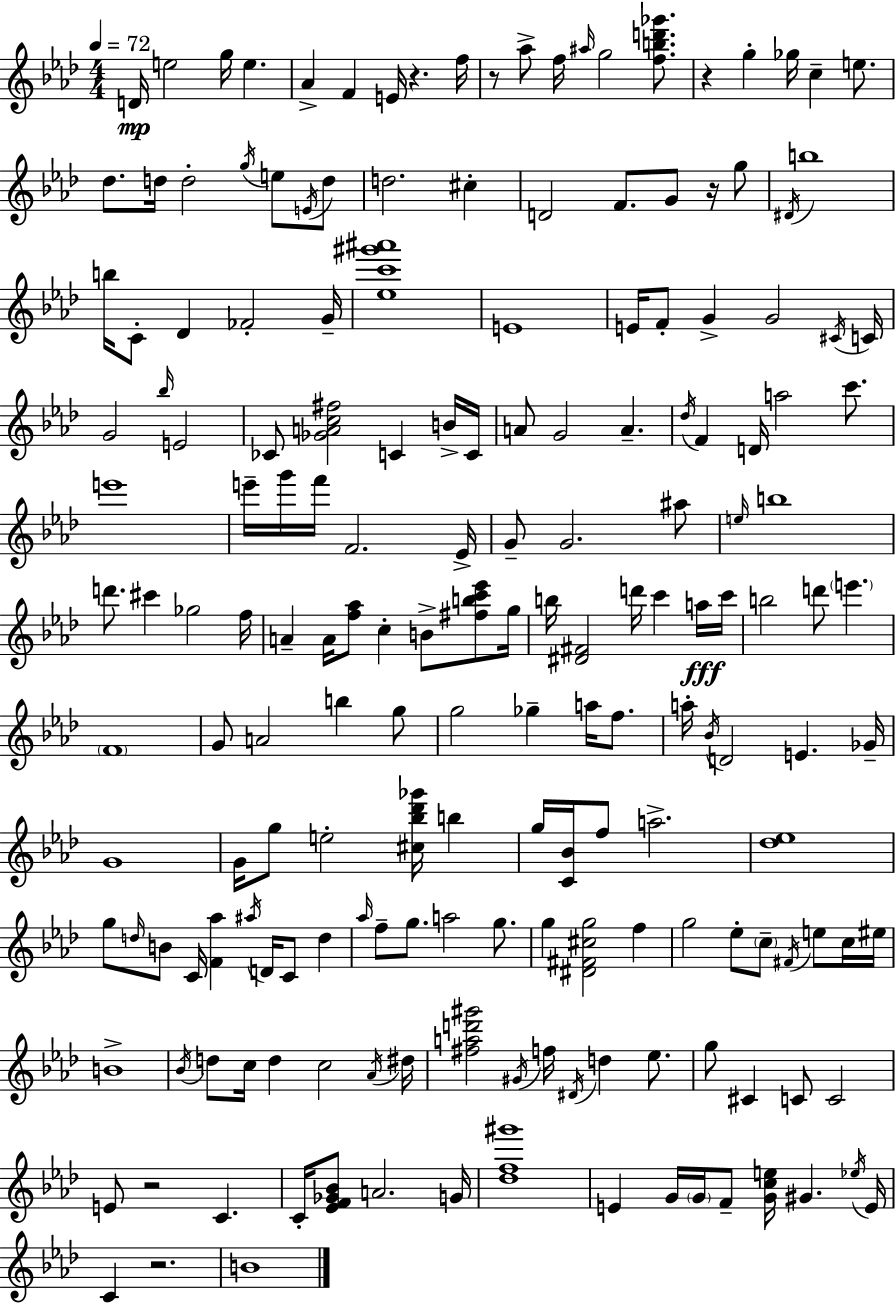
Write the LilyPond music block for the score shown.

{
  \clef treble
  \numericTimeSignature
  \time 4/4
  \key f \minor
  \tempo 4 = 72
  d'16\mp e''2 g''16 e''4. | aes'4-> f'4 e'16 r4. f''16 | r8 aes''8-> f''16 \grace { ais''16 } g''2 <f'' b'' d''' ges'''>8. | r4 g''4-. ges''16 c''4-- e''8. | \break des''8. d''16 d''2-. \acciaccatura { g''16 } e''8 \acciaccatura { e'16 } d''8 | d''2. cis''4-. | d'2 f'8. g'8 r16 g''8 | \acciaccatura { dis'16 } b''1 | \break b''16 c'8-. des'4 fes'2-. g'16-- | <ees'' c''' gis''' ais'''>1 | e'1 | e'16 f'8-. g'4-> g'2 \acciaccatura { cis'16 } c'16 | \break g'2 \grace { bes''16 } e'2 | ces'8 <ges' a' c'' fis''>2 c'4 b'16-> c'16 | a'8 g'2 a'4.-- | \acciaccatura { des''16 } f'4 d'16 a''2 c'''8. | \break e'''1 | e'''16-- g'''16 f'''16 f'2. ees'16-> | g'8-- g'2. ais''8 | \grace { e''16 } b''1 | \break d'''8. cis'''4 ges''2 f''16 | a'4-- a'16 <f'' aes''>8 c''4-. b'8-> <fis'' b'' c''' ees'''>8 g''16 | b''16 <dis' fis'>2 d'''16 c'''4 a''16\fff c'''16 | b''2 d'''8 \parenthesize e'''4. | \break \parenthesize f'1 | g'8 a'2 b''4 g''8 | g''2 ges''4-- a''16 f''8. | a''16-. \acciaccatura { bes'16 } d'2 e'4. ges'16-- | \break g'1 | g'16 g''8 e''2-. <cis'' bes'' des''' ges'''>16 b''4 | g''16 <c' bes'>16 f''8 a''2.-> | <des'' ees''>1 | \break g''8 \grace { d''16 } b'8 c'16 <f' aes''>4 \acciaccatura { ais''16 } d'16 c'8 d''4 | \grace { aes''16 } f''8-- g''8. a''2 g''8. | g''4 <dis' fis' cis'' g''>2 f''4 | g''2 ees''8-. \parenthesize c''8-- \acciaccatura { fis'16 } e''8 c''16 eis''16 | \break b'1-> | \acciaccatura { bes'16 } d''8 c''16 d''4 c''2 \acciaccatura { aes'16 } dis''16 | <fis'' a'' d''' gis'''>2 \acciaccatura { gis'16 } f''16 \acciaccatura { dis'16 } d''4 ees''8. | g''8 cis'4 c'8 c'2 | \break e'8 r2 c'4. | c'16-. <ees' f' ges' bes'>8 a'2. g'16 | <des'' f'' gis'''>1 | e'4 g'16 \parenthesize g'16 f'8-- <g' c'' e''>16 gis'4. \acciaccatura { ees''16 } e'16 | \break c'4 r2. | b'1 | \bar "|."
}